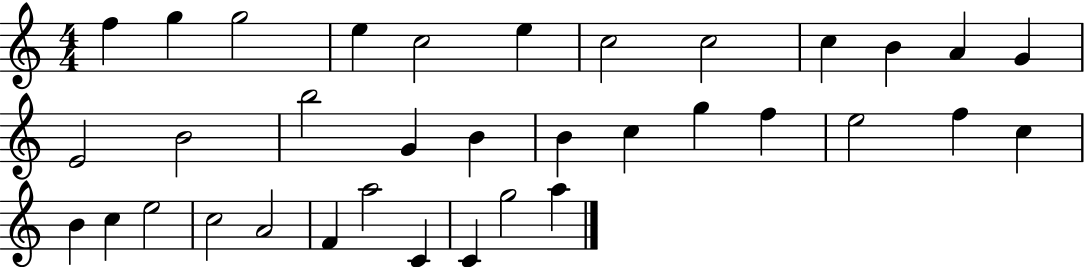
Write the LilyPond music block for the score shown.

{
  \clef treble
  \numericTimeSignature
  \time 4/4
  \key c \major
  f''4 g''4 g''2 | e''4 c''2 e''4 | c''2 c''2 | c''4 b'4 a'4 g'4 | \break e'2 b'2 | b''2 g'4 b'4 | b'4 c''4 g''4 f''4 | e''2 f''4 c''4 | \break b'4 c''4 e''2 | c''2 a'2 | f'4 a''2 c'4 | c'4 g''2 a''4 | \break \bar "|."
}